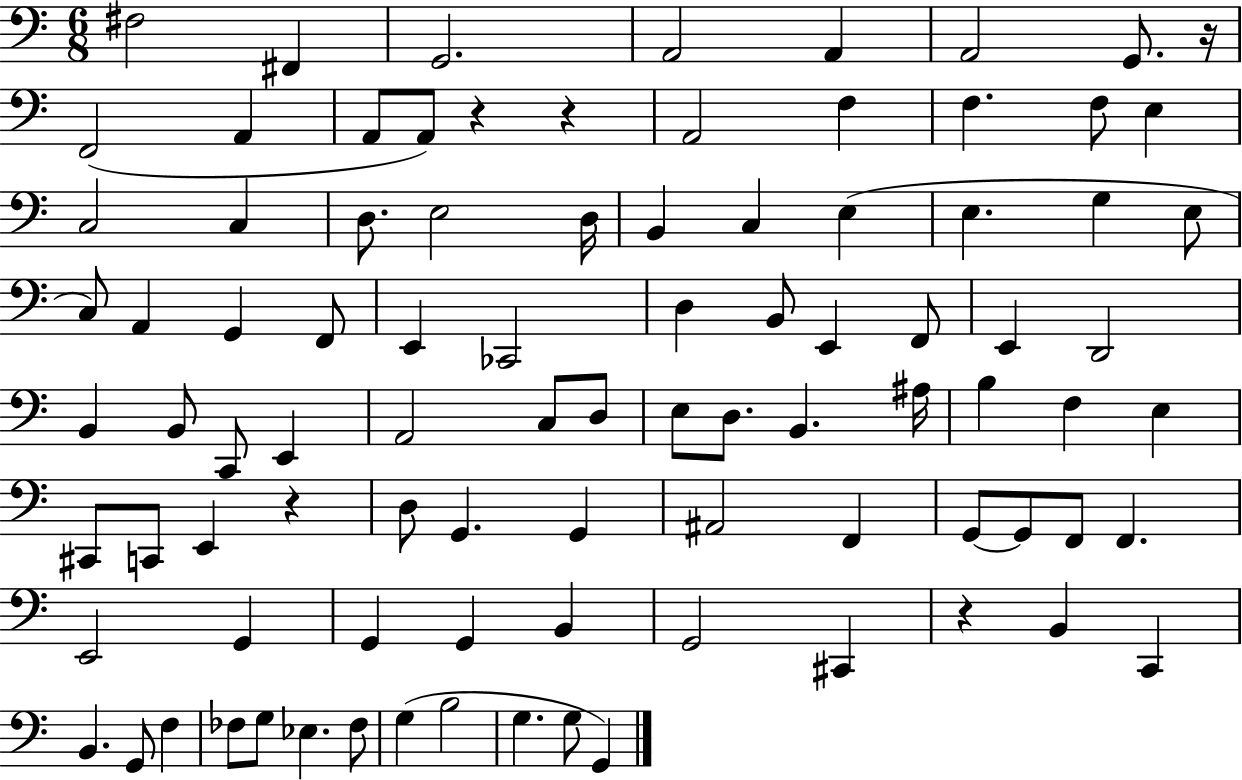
{
  \clef bass
  \numericTimeSignature
  \time 6/8
  \key c \major
  fis2 fis,4 | g,2. | a,2 a,4 | a,2 g,8. r16 | \break f,2( a,4 | a,8 a,8) r4 r4 | a,2 f4 | f4. f8 e4 | \break c2 c4 | d8. e2 d16 | b,4 c4 e4( | e4. g4 e8 | \break c8) a,4 g,4 f,8 | e,4 ces,2 | d4 b,8 e,4 f,8 | e,4 d,2 | \break b,4 b,8 c,8 e,4 | a,2 c8 d8 | e8 d8. b,4. ais16 | b4 f4 e4 | \break cis,8 c,8 e,4 r4 | d8 g,4. g,4 | ais,2 f,4 | g,8~ g,8 f,8 f,4. | \break e,2 g,4 | g,4 g,4 b,4 | g,2 cis,4 | r4 b,4 c,4 | \break b,4. g,8 f4 | fes8 g8 ees4. fes8 | g4( b2 | g4. g8 g,4) | \break \bar "|."
}